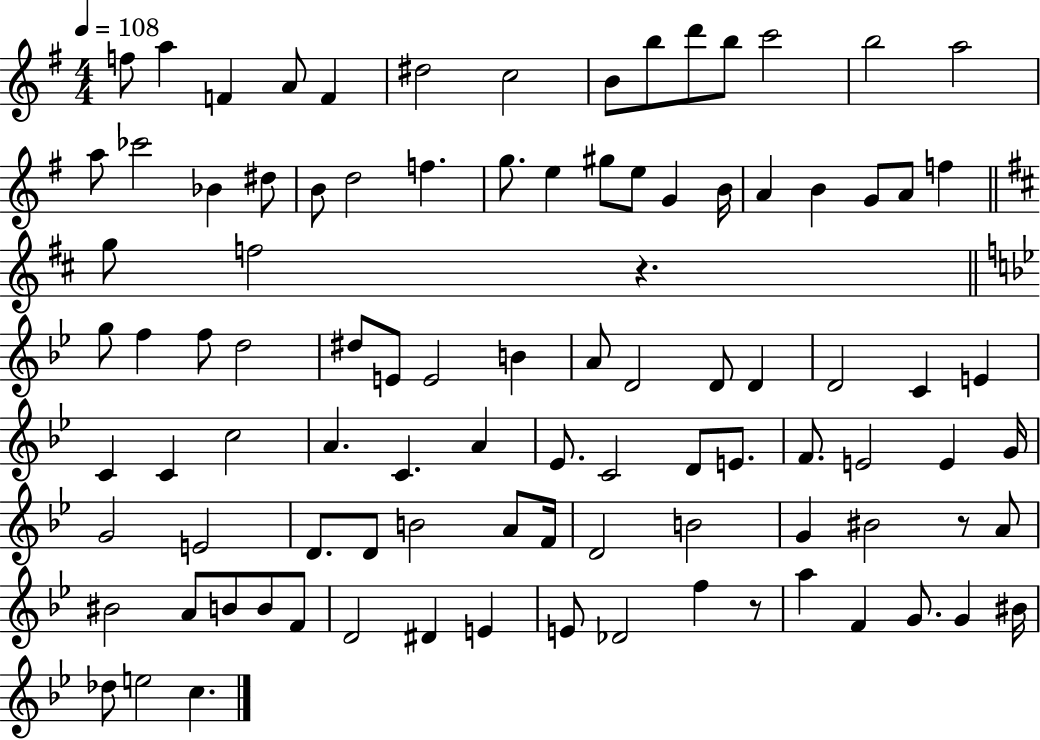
X:1
T:
M:4/4
L:1/8
Q:1/4=108
K:G
=f a2 =F2 A =F2 | ^d4 c4 | B b d' b c'4 | b4 a4 |
a _c'4 _B2 ^d | B d4 =f3 | g3/2 e2 ^g e =G2 B/2 | A2 B2 G A =f2 ||
K:D
g =f4 z3 ||
K:Bb
g f2 f d4 | ^d =E =E4 =B2 | A D4 D D2 | D4 C2 =E2 |
C2 C2 c4 | A3 C3 A2 | E3/2 C4 D =E3/2 | F3/2 =E4 =E2 G/2 |
G4 =E4 | D3/2 D =B4 A F/2 | D4 =B4 | G2 ^B4 z A |
^B4 A =B =B F | D4 ^D2 =E2 | =E _D4 f2 z | a2 F2 G3/2 G2 ^B/2 |
_d =e4 c3 |]